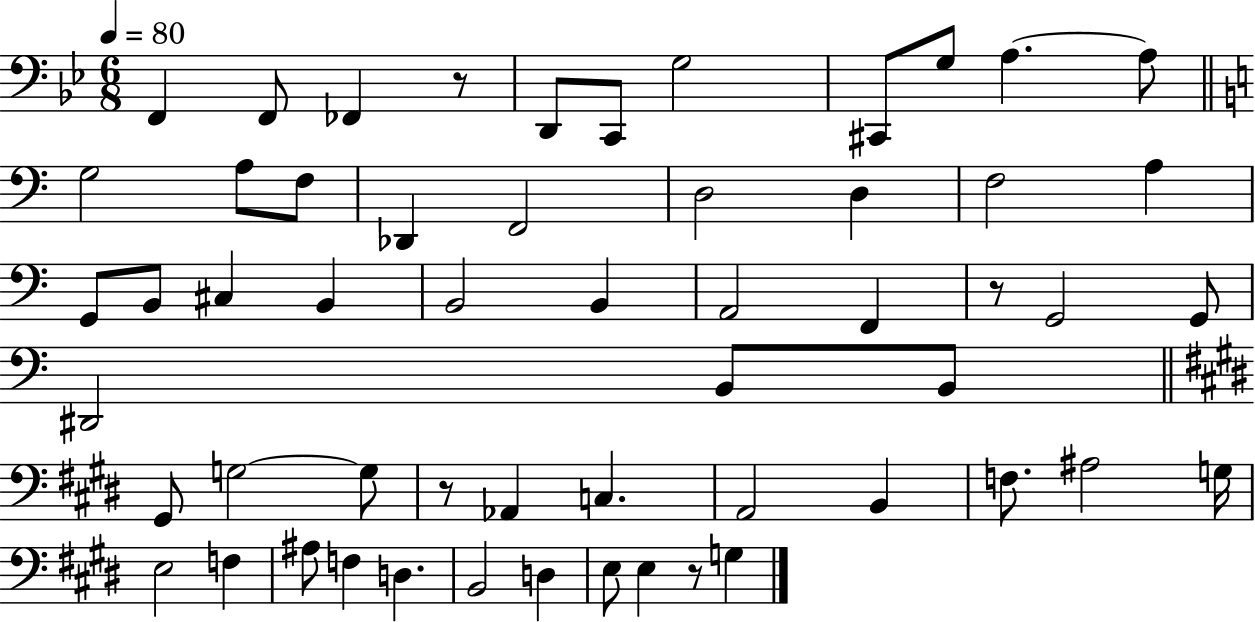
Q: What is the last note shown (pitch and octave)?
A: G3